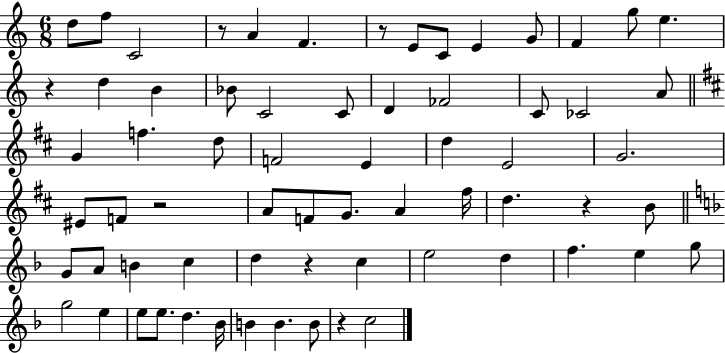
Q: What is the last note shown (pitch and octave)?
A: C5